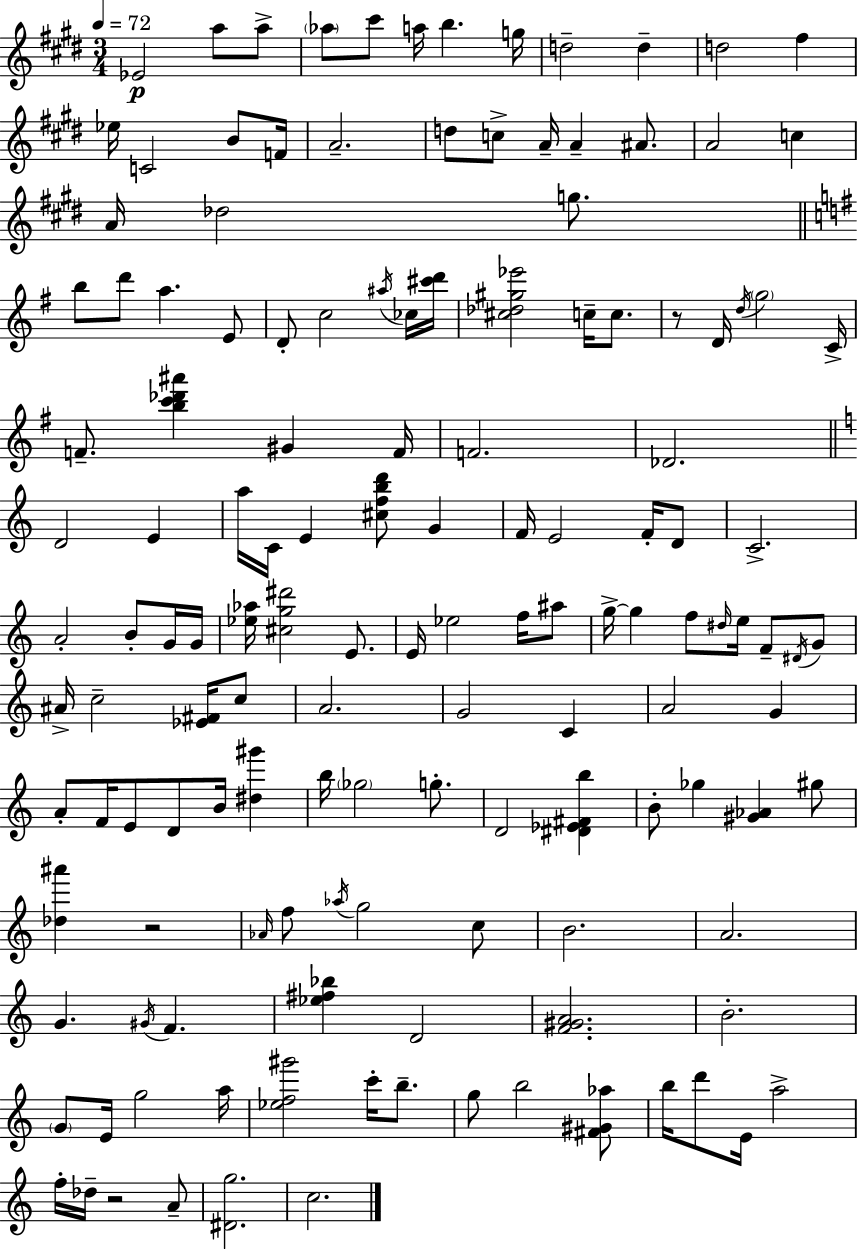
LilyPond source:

{
  \clef treble
  \numericTimeSignature
  \time 3/4
  \key e \major
  \tempo 4 = 72
  ees'2\p a''8 a''8-> | \parenthesize aes''8 cis'''8 a''16 b''4. g''16 | d''2-- d''4-- | d''2 fis''4 | \break ees''16 c'2 b'8 f'16 | a'2.-- | d''8 c''8-> a'16-- a'4-- ais'8. | a'2 c''4 | \break a'16 des''2 g''8. | \bar "||" \break \key g \major b''8 d'''8 a''4. e'8 | d'8-. c''2 \acciaccatura { ais''16 } ces''16 <cis''' d'''>16 | <cis'' des'' gis'' ees'''>2 c''16-- c''8. | r8 d'16 \acciaccatura { d''16 } \parenthesize g''2 c'16-> | \break f'8.-- <b'' c''' des''' ais'''>4 gis'4 f'16 | f'2. | des'2. | \bar "||" \break \key a \minor d'2 e'4 | a''16 c'16 e'4 <cis'' f'' b'' d'''>8 g'4 | f'16 e'2 f'16-. d'8 | c'2.-> | \break a'2-. b'8-. g'16 g'16 | <ees'' aes''>16 <cis'' g'' dis'''>2 e'8. | e'16 ees''2 f''16 ais''8 | g''16->~ g''4 f''8 \grace { dis''16 } e''16 f'8-- \acciaccatura { dis'16 } g'8 | \break ais'16-> c''2-- <ees' fis'>16 c''8 | a'2. | g'2 c'4 | a'2 g'4 | \break a'8-. f'16 e'8 d'8 b'16 <dis'' gis'''>4 | b''16 \parenthesize ges''2 g''8.-. | d'2 <dis' ees' fis' b''>4 | b'8-. ges''4 <gis' aes'>4 gis''8 | \break <des'' ais'''>4 r2 | \grace { aes'16 } f''8 \acciaccatura { aes''16 } g''2 c''8 | b'2. | a'2. | \break g'4. \acciaccatura { gis'16 } f'4. | <ees'' fis'' bes''>4 d'2 | <f' gis' a'>2. | b'2.-. | \break \parenthesize g'8 e'16 g''2 a''16 | <ees'' f'' gis'''>2 c'''16-. b''8.-- | g''8 b''2 <fis' gis' aes''>8 | b''16 d'''8 e'16 a''2-> | \break f''16-. des''16-- r2 a'8-- | <dis' g''>2. | c''2. | \bar "|."
}